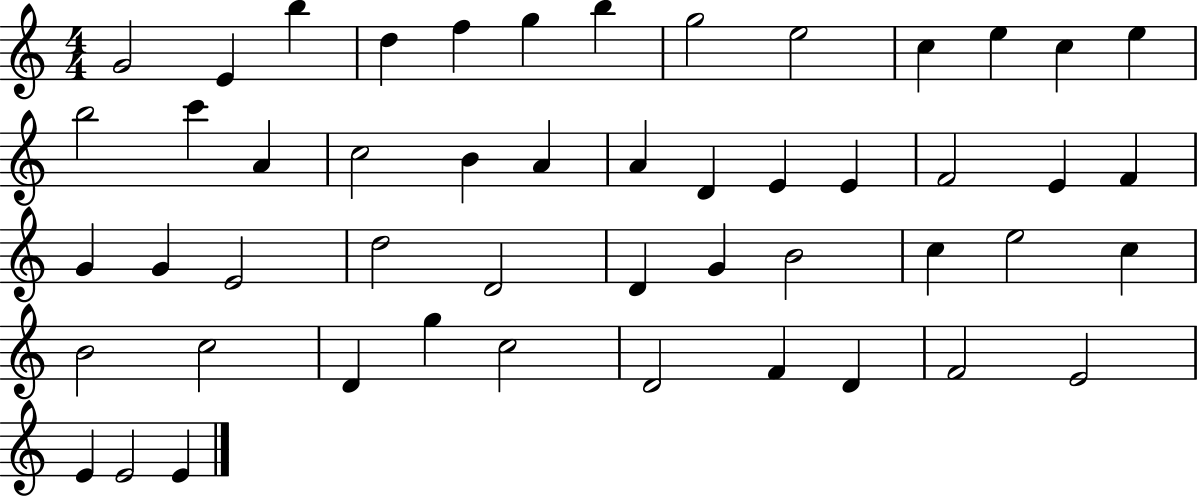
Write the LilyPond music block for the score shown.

{
  \clef treble
  \numericTimeSignature
  \time 4/4
  \key c \major
  g'2 e'4 b''4 | d''4 f''4 g''4 b''4 | g''2 e''2 | c''4 e''4 c''4 e''4 | \break b''2 c'''4 a'4 | c''2 b'4 a'4 | a'4 d'4 e'4 e'4 | f'2 e'4 f'4 | \break g'4 g'4 e'2 | d''2 d'2 | d'4 g'4 b'2 | c''4 e''2 c''4 | \break b'2 c''2 | d'4 g''4 c''2 | d'2 f'4 d'4 | f'2 e'2 | \break e'4 e'2 e'4 | \bar "|."
}